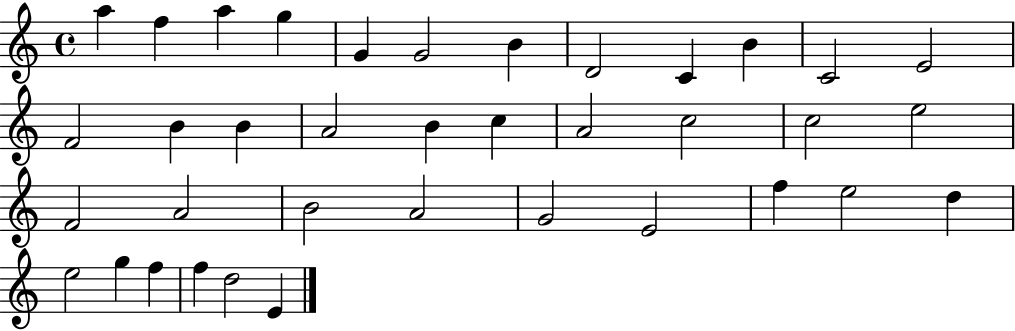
{
  \clef treble
  \time 4/4
  \defaultTimeSignature
  \key c \major
  a''4 f''4 a''4 g''4 | g'4 g'2 b'4 | d'2 c'4 b'4 | c'2 e'2 | \break f'2 b'4 b'4 | a'2 b'4 c''4 | a'2 c''2 | c''2 e''2 | \break f'2 a'2 | b'2 a'2 | g'2 e'2 | f''4 e''2 d''4 | \break e''2 g''4 f''4 | f''4 d''2 e'4 | \bar "|."
}